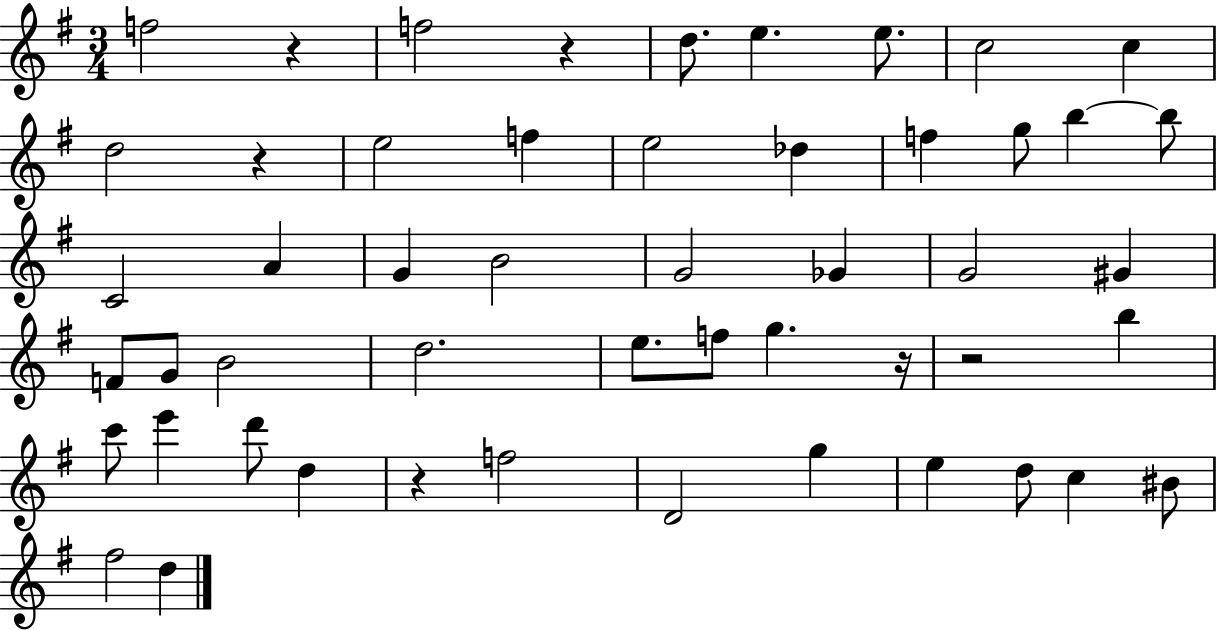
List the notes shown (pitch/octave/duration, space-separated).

F5/h R/q F5/h R/q D5/e. E5/q. E5/e. C5/h C5/q D5/h R/q E5/h F5/q E5/h Db5/q F5/q G5/e B5/q B5/e C4/h A4/q G4/q B4/h G4/h Gb4/q G4/h G#4/q F4/e G4/e B4/h D5/h. E5/e. F5/e G5/q. R/s R/h B5/q C6/e E6/q D6/e D5/q R/q F5/h D4/h G5/q E5/q D5/e C5/q B#4/e F#5/h D5/q